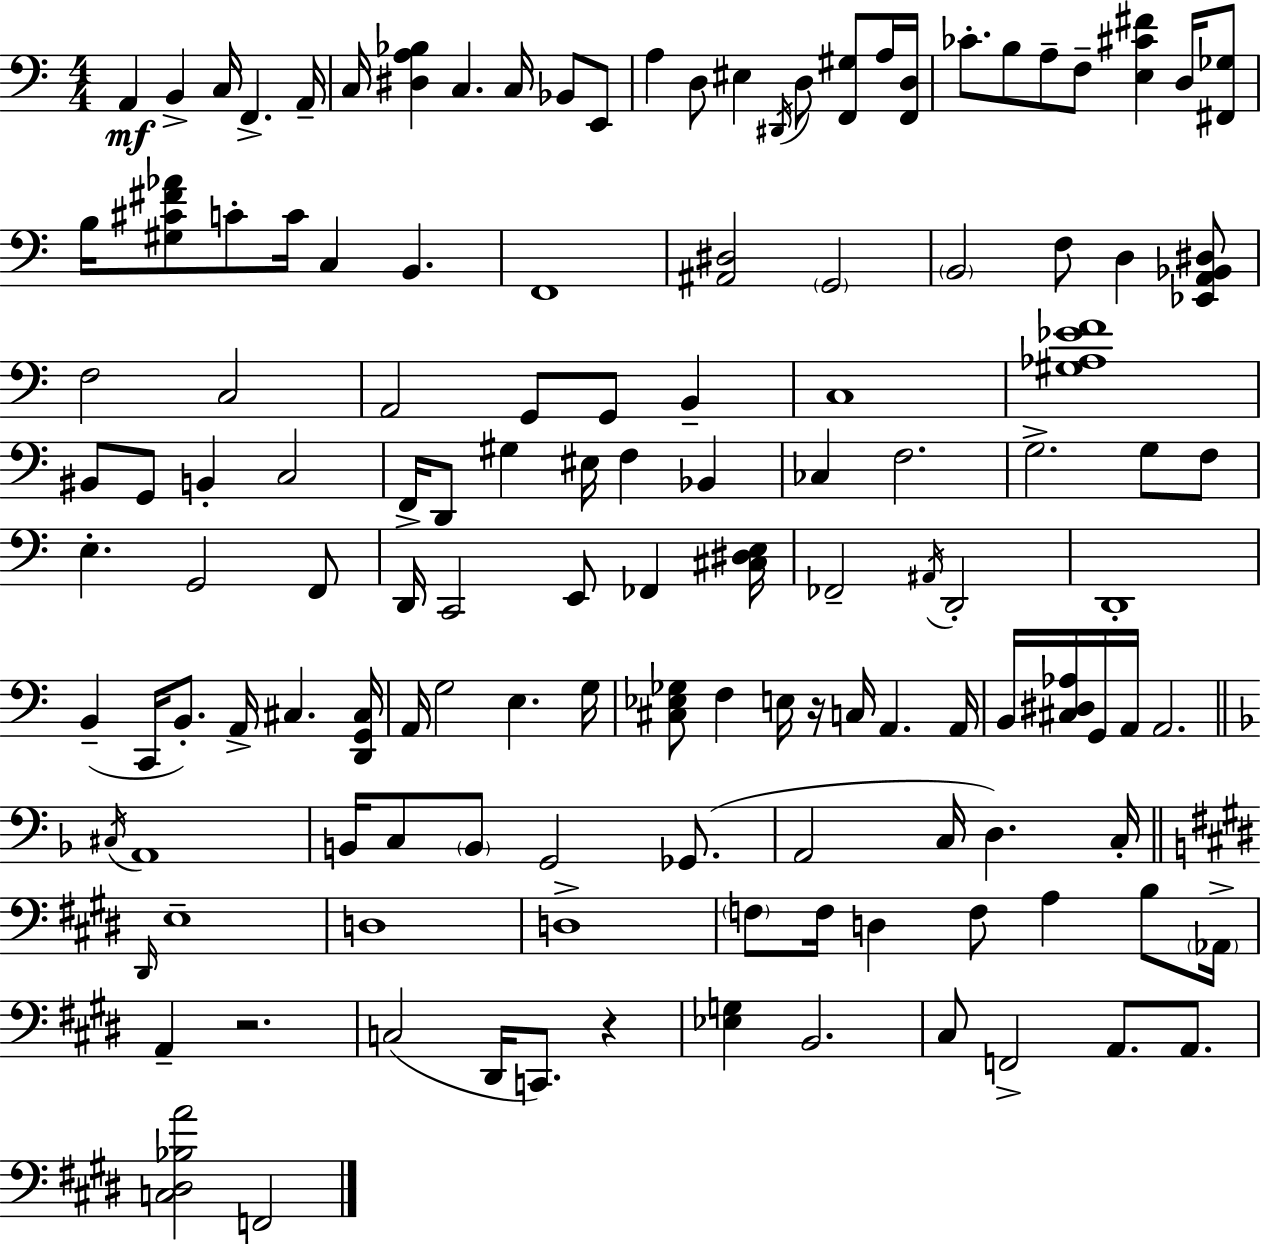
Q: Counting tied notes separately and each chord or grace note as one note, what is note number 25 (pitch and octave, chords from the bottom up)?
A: D3